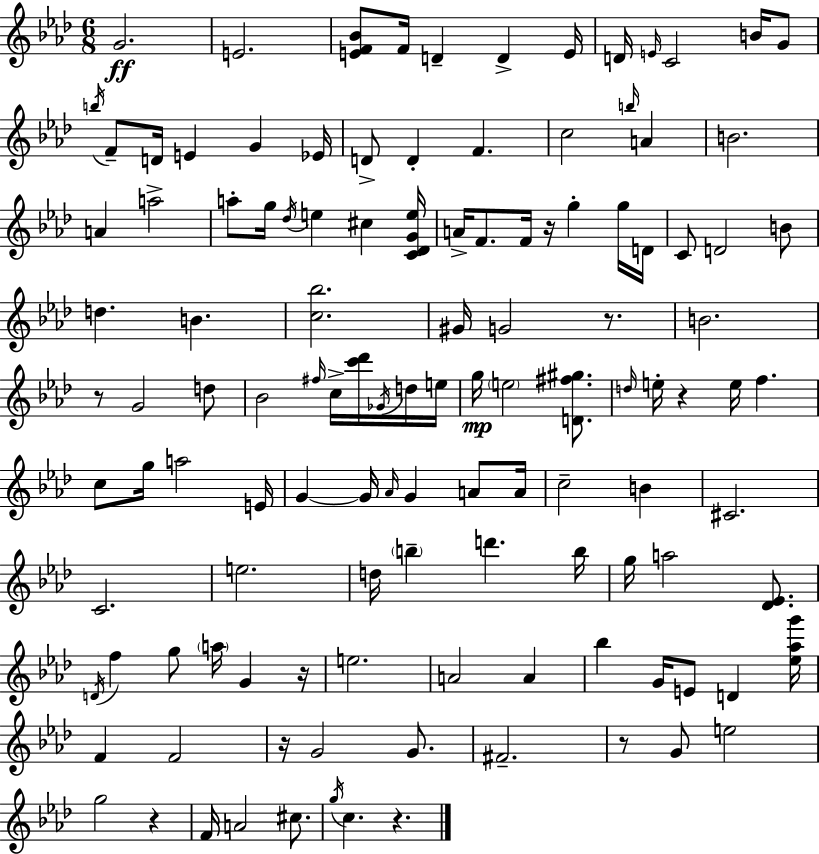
G4/h. E4/h. [E4,F4,Bb4]/e F4/s D4/q D4/q E4/s D4/s {E4/s} C4/h B4/s G4/e {B5/s} F4/e D4/s E4/q G4/q Eb4/s D4/e D4/q F4/q. C5/h {B5/s} A4/q B4/h. A4/q A5/h A5/e G5/s {Db5/s} E5/q C#5/q [C4,Db4,G4,E5]/s A4/s F4/e. F4/s R/s G5/q G5/s D4/s C4/e D4/h B4/e D5/q. B4/q. [C5,Bb5]/h. G#4/s G4/h R/e. B4/h. R/e G4/h D5/e Bb4/h {F#5/s} C5/s [C6,Db6]/s {Gb4/s} D5/s E5/s G5/s E5/h [D4,F#5,G#5]/e. {D5/s} E5/s R/q E5/s F5/q. C5/e G5/s A5/h E4/s G4/q G4/s {Ab4/s} G4/q A4/e A4/s C5/h B4/q C#4/h. C4/h. E5/h. D5/s B5/q D6/q. B5/s G5/s A5/h [Db4,Eb4]/e. {D4/s} F5/q G5/e A5/s G4/q R/s E5/h. A4/h A4/q Bb5/q G4/s E4/e D4/q [Eb5,Ab5,G6]/s F4/q F4/h R/s G4/h G4/e. F#4/h. R/e G4/e E5/h G5/h R/q F4/s A4/h C#5/e. {G5/s} C5/q. R/q.